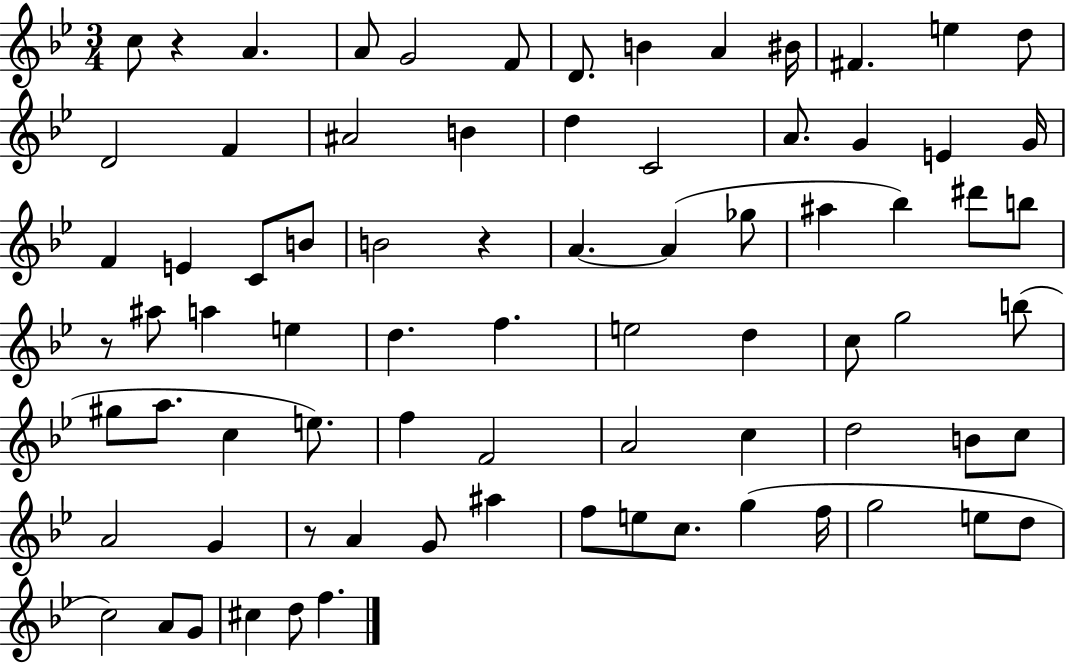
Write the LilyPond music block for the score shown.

{
  \clef treble
  \numericTimeSignature
  \time 3/4
  \key bes \major
  c''8 r4 a'4. | a'8 g'2 f'8 | d'8. b'4 a'4 bis'16 | fis'4. e''4 d''8 | \break d'2 f'4 | ais'2 b'4 | d''4 c'2 | a'8. g'4 e'4 g'16 | \break f'4 e'4 c'8 b'8 | b'2 r4 | a'4.~ a'4( ges''8 | ais''4 bes''4) dis'''8 b''8 | \break r8 ais''8 a''4 e''4 | d''4. f''4. | e''2 d''4 | c''8 g''2 b''8( | \break gis''8 a''8. c''4 e''8.) | f''4 f'2 | a'2 c''4 | d''2 b'8 c''8 | \break a'2 g'4 | r8 a'4 g'8 ais''4 | f''8 e''8 c''8. g''4( f''16 | g''2 e''8 d''8 | \break c''2) a'8 g'8 | cis''4 d''8 f''4. | \bar "|."
}